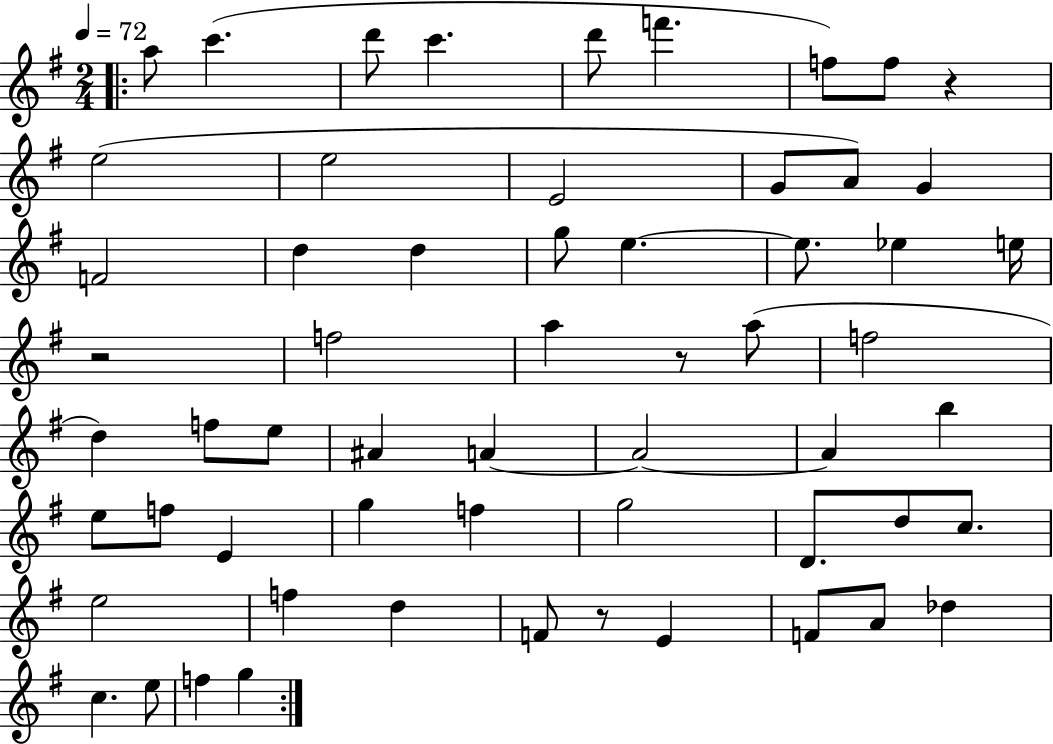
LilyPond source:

{
  \clef treble
  \numericTimeSignature
  \time 2/4
  \key g \major
  \tempo 4 = 72
  \repeat volta 2 { \bar ".|:" a''8 c'''4.( | d'''8 c'''4. | d'''8 f'''4. | f''8) f''8 r4 | \break e''2( | e''2 | e'2 | g'8 a'8) g'4 | \break f'2 | d''4 d''4 | g''8 e''4.~ | e''8. ees''4 e''16 | \break r2 | f''2 | a''4 r8 a''8( | f''2 | \break d''4) f''8 e''8 | ais'4 a'4~ | a'2~ | a'4 b''4 | \break e''8 f''8 e'4 | g''4 f''4 | g''2 | d'8. d''8 c''8. | \break e''2 | f''4 d''4 | f'8 r8 e'4 | f'8 a'8 des''4 | \break c''4. e''8 | f''4 g''4 | }
}